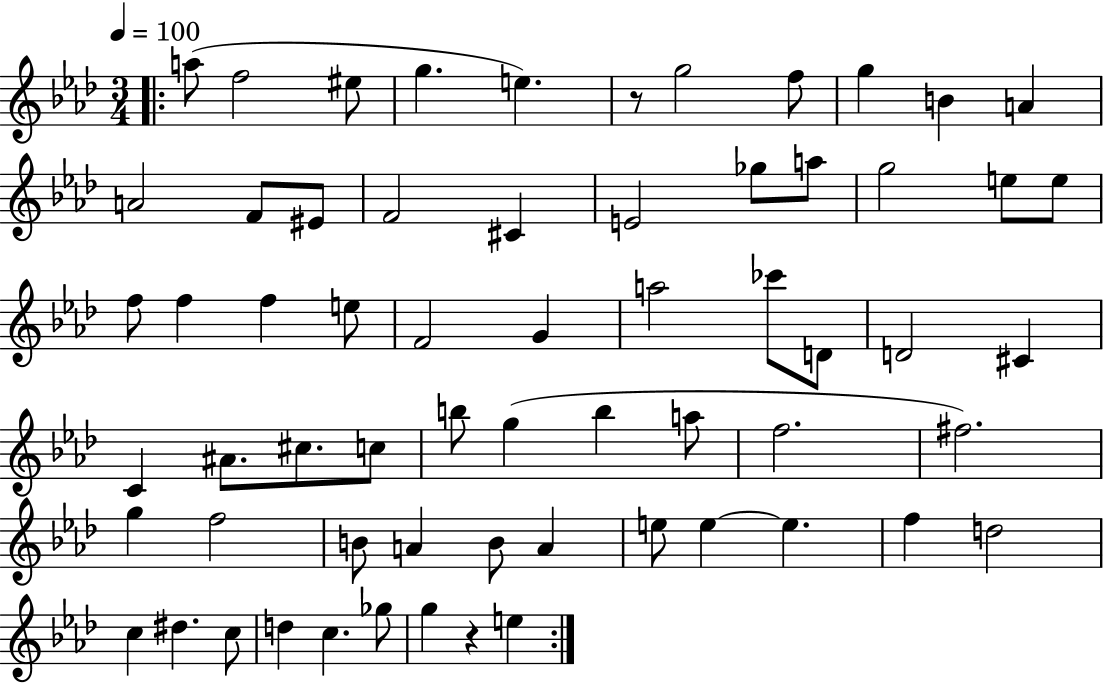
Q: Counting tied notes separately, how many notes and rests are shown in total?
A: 63